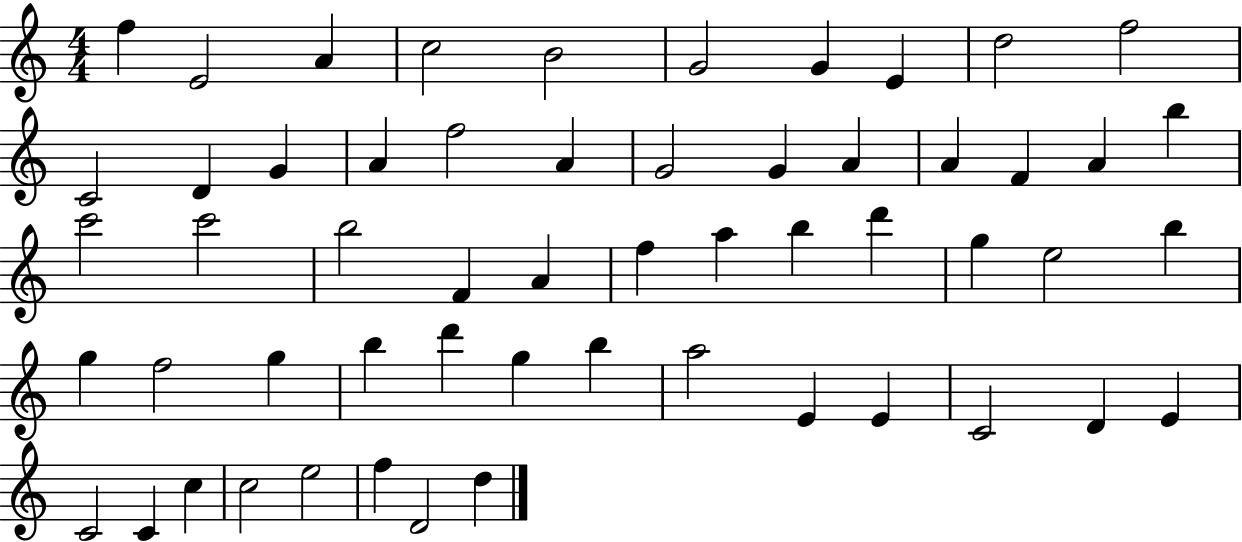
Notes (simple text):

F5/q E4/h A4/q C5/h B4/h G4/h G4/q E4/q D5/h F5/h C4/h D4/q G4/q A4/q F5/h A4/q G4/h G4/q A4/q A4/q F4/q A4/q B5/q C6/h C6/h B5/h F4/q A4/q F5/q A5/q B5/q D6/q G5/q E5/h B5/q G5/q F5/h G5/q B5/q D6/q G5/q B5/q A5/h E4/q E4/q C4/h D4/q E4/q C4/h C4/q C5/q C5/h E5/h F5/q D4/h D5/q